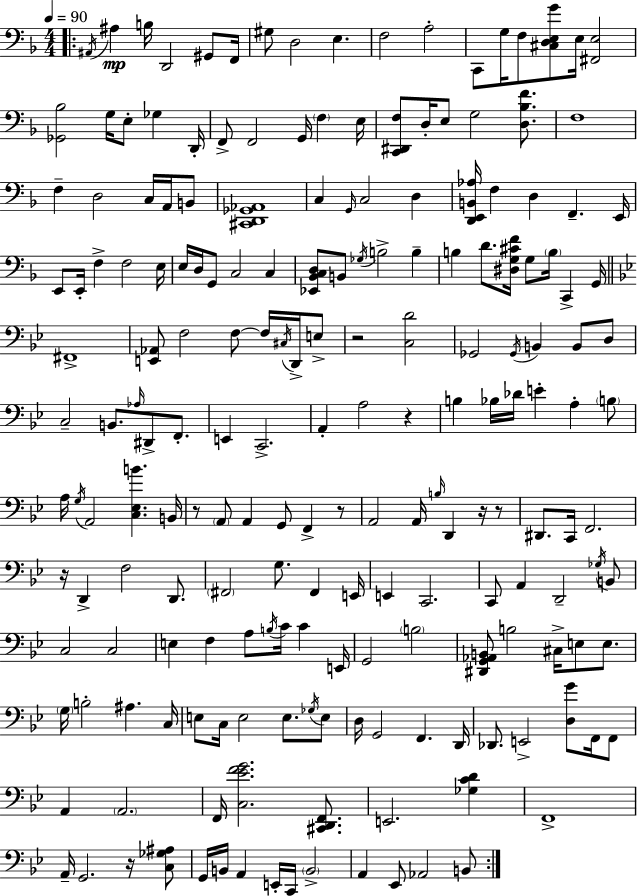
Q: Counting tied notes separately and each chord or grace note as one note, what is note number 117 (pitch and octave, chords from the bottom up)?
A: F3